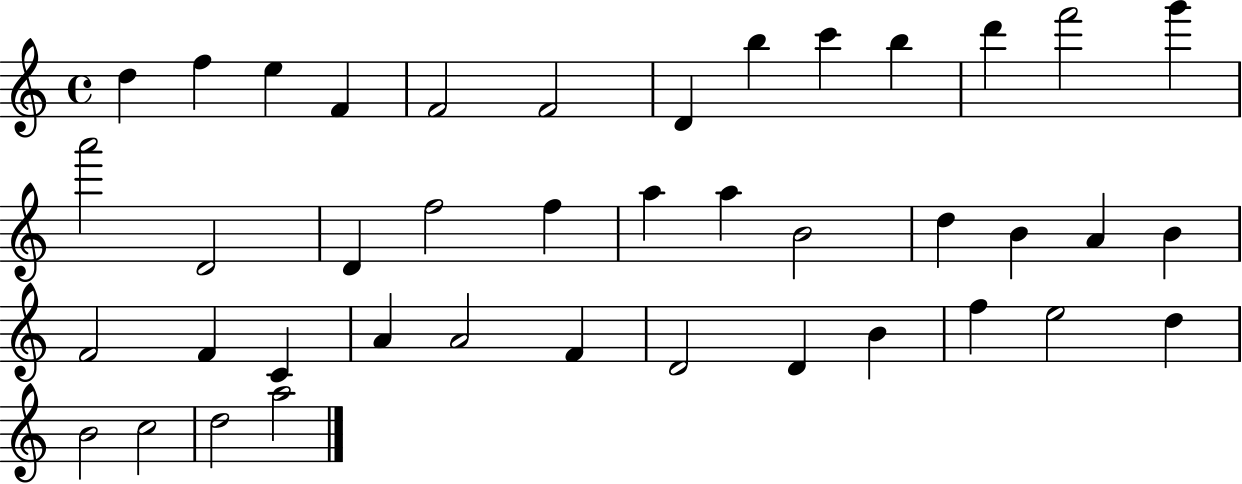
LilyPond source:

{
  \clef treble
  \time 4/4
  \defaultTimeSignature
  \key c \major
  d''4 f''4 e''4 f'4 | f'2 f'2 | d'4 b''4 c'''4 b''4 | d'''4 f'''2 g'''4 | \break a'''2 d'2 | d'4 f''2 f''4 | a''4 a''4 b'2 | d''4 b'4 a'4 b'4 | \break f'2 f'4 c'4 | a'4 a'2 f'4 | d'2 d'4 b'4 | f''4 e''2 d''4 | \break b'2 c''2 | d''2 a''2 | \bar "|."
}